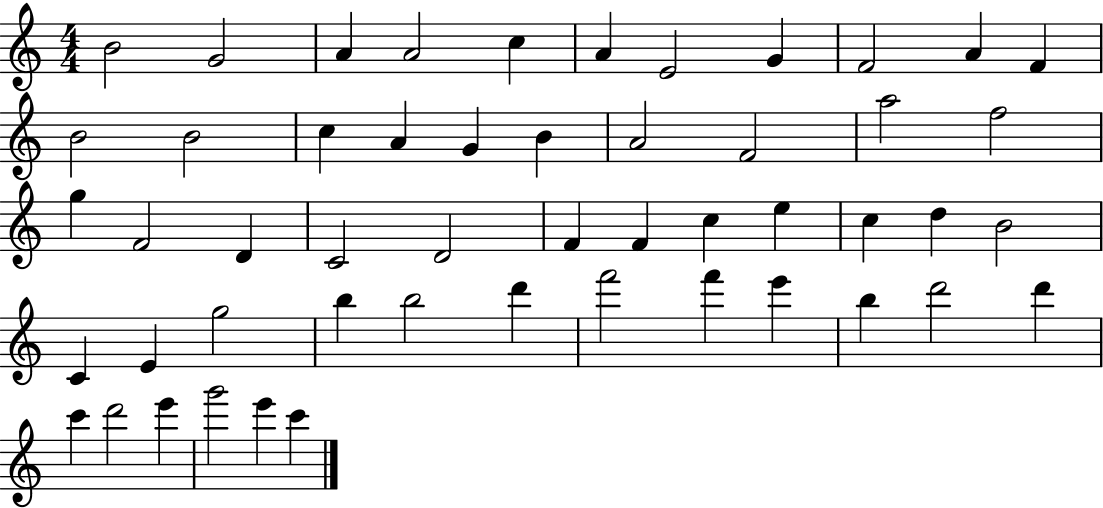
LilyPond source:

{
  \clef treble
  \numericTimeSignature
  \time 4/4
  \key c \major
  b'2 g'2 | a'4 a'2 c''4 | a'4 e'2 g'4 | f'2 a'4 f'4 | \break b'2 b'2 | c''4 a'4 g'4 b'4 | a'2 f'2 | a''2 f''2 | \break g''4 f'2 d'4 | c'2 d'2 | f'4 f'4 c''4 e''4 | c''4 d''4 b'2 | \break c'4 e'4 g''2 | b''4 b''2 d'''4 | f'''2 f'''4 e'''4 | b''4 d'''2 d'''4 | \break c'''4 d'''2 e'''4 | g'''2 e'''4 c'''4 | \bar "|."
}